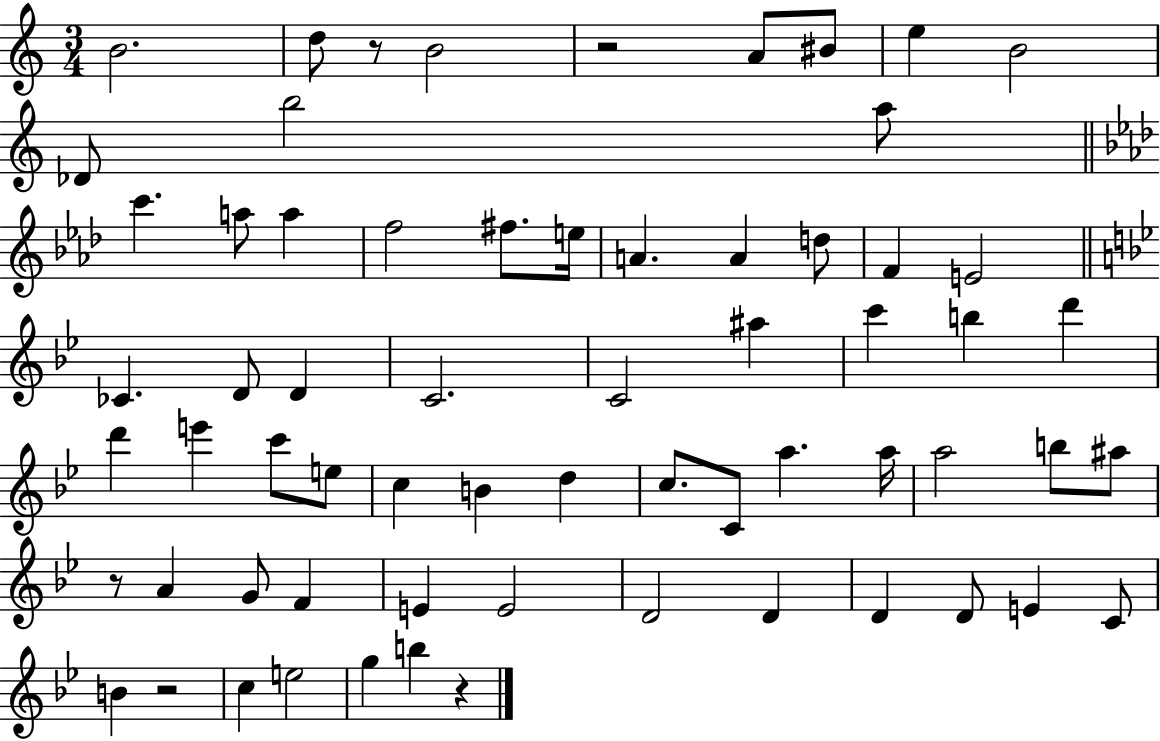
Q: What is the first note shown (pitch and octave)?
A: B4